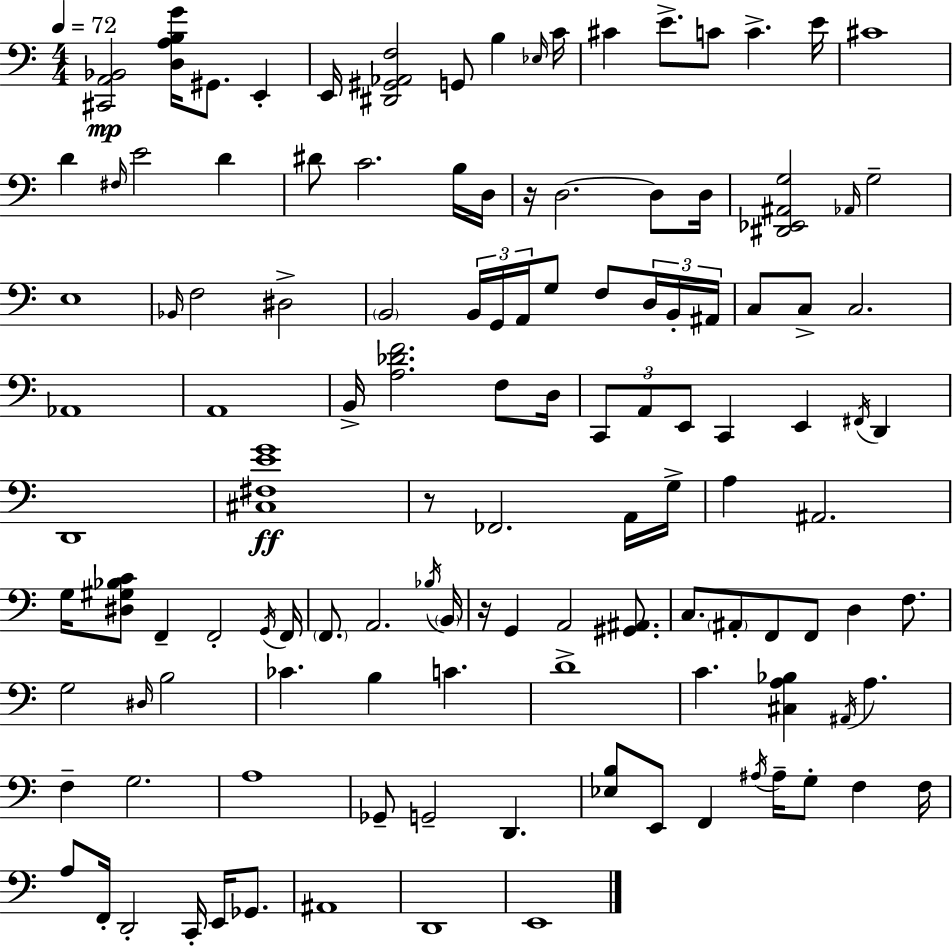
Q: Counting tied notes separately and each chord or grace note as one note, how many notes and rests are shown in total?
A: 122